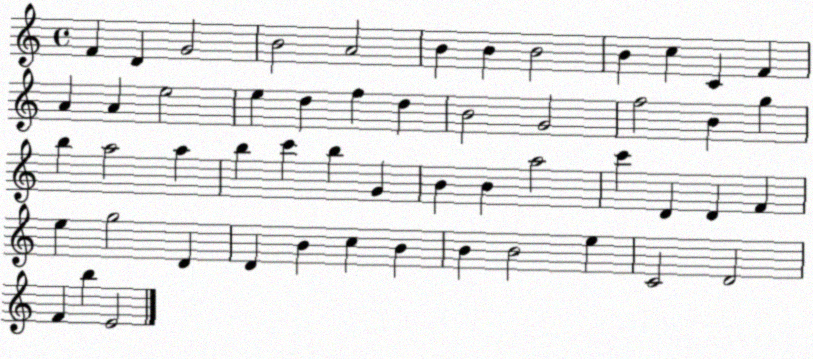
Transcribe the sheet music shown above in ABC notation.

X:1
T:
M:C
L:1/8
K:C
F2 D2 G4 | B4 A4 | B2 B2 B4 | B2 c2 C2 F2 |
A2 A2 e4 | e2 d2 f2 d2 | B4 G4 | f4 B2 g2 |
b2 a4 a2 | b2 c'2 b2 G2 | B2 B2 a4 | c'2 D2 D2 F2 |
e2 g4 D2 | D2 B2 c2 B2 | B2 B4 e2 | C4 D4 |
F2 b2 E4 |]